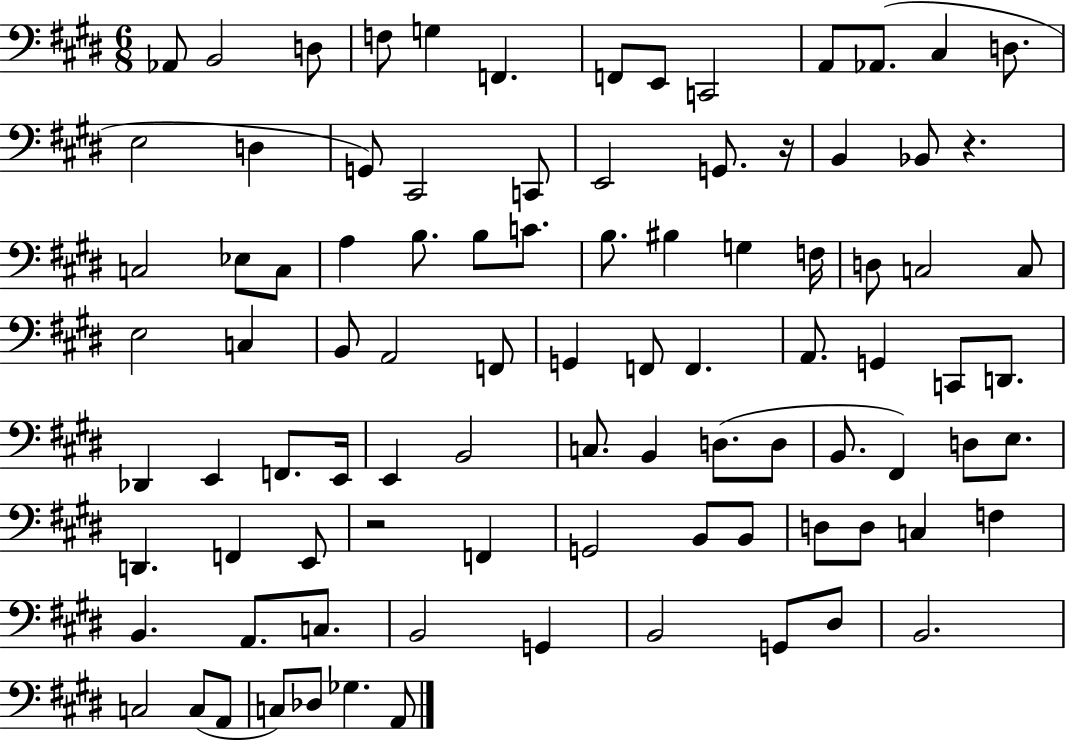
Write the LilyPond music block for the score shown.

{
  \clef bass
  \numericTimeSignature
  \time 6/8
  \key e \major
  aes,8 b,2 d8 | f8 g4 f,4. | f,8 e,8 c,2 | a,8 aes,8.( cis4 d8. | \break e2 d4 | g,8) cis,2 c,8 | e,2 g,8. r16 | b,4 bes,8 r4. | \break c2 ees8 c8 | a4 b8. b8 c'8. | b8. bis4 g4 f16 | d8 c2 c8 | \break e2 c4 | b,8 a,2 f,8 | g,4 f,8 f,4. | a,8. g,4 c,8 d,8. | \break des,4 e,4 f,8. e,16 | e,4 b,2 | c8. b,4 d8.( d8 | b,8. fis,4) d8 e8. | \break d,4. f,4 e,8 | r2 f,4 | g,2 b,8 b,8 | d8 d8 c4 f4 | \break b,4. a,8. c8. | b,2 g,4 | b,2 g,8 dis8 | b,2. | \break c2 c8( a,8 | c8) des8 ges4. a,8 | \bar "|."
}